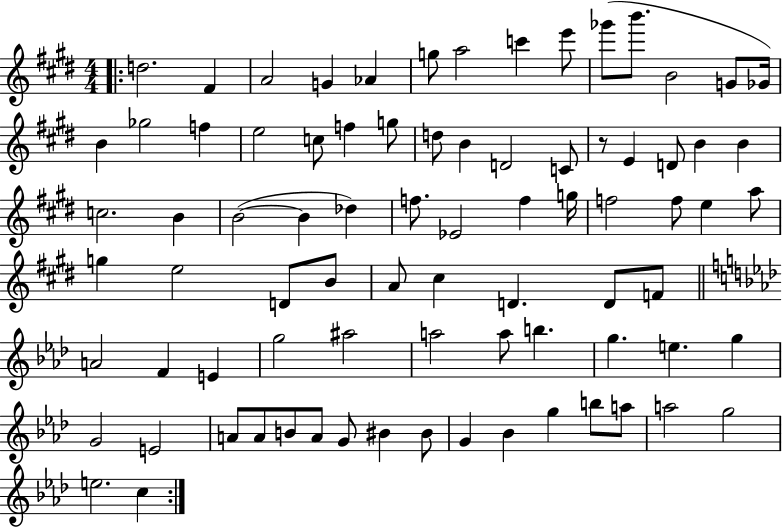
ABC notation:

X:1
T:
M:4/4
L:1/8
K:E
|: =d6 F2 | A4 =G2 _A2 | =g a4 =c'2 e' | (_g' b'3/2 B4 =G _G/2) |
B2 _g4 =f2 | e4 =c =f2 =g | =d B2 =D4 =C | z E2 =D B2 B2 |
=c6 B2 | (B4- B2 _d2) | =f3/2 _E4 =f2 =g/2 | =f4 =f e2 a |
=g2 e4 =D B | A c2 =D3 =D =F ||
K:Ab
=A4 F2 =E2 | g4 ^a4 | =a4 =a =b3 | g3 =e3 g2 |
G4 =E4 | =A =A =B =A G ^B2 ^B | G2 B2 g2 =b =a | =a4 g4 |
=e6 c2 :|